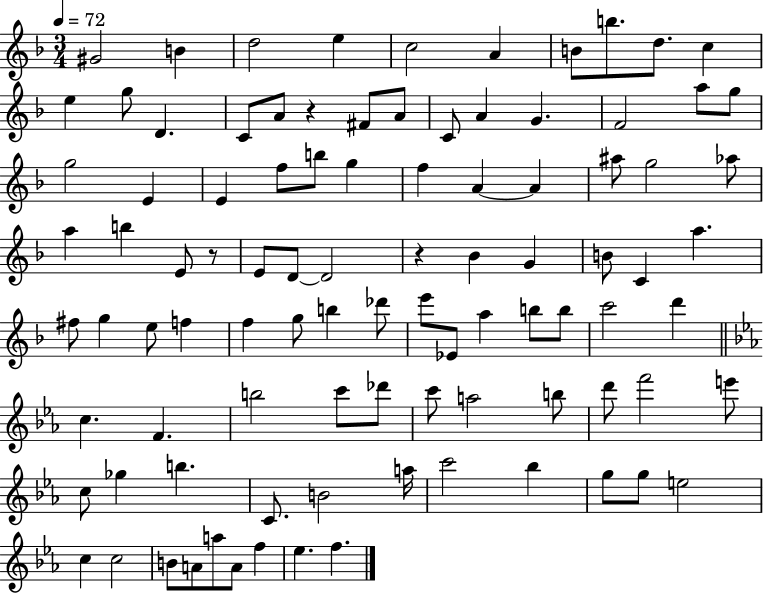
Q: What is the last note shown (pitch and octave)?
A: F5